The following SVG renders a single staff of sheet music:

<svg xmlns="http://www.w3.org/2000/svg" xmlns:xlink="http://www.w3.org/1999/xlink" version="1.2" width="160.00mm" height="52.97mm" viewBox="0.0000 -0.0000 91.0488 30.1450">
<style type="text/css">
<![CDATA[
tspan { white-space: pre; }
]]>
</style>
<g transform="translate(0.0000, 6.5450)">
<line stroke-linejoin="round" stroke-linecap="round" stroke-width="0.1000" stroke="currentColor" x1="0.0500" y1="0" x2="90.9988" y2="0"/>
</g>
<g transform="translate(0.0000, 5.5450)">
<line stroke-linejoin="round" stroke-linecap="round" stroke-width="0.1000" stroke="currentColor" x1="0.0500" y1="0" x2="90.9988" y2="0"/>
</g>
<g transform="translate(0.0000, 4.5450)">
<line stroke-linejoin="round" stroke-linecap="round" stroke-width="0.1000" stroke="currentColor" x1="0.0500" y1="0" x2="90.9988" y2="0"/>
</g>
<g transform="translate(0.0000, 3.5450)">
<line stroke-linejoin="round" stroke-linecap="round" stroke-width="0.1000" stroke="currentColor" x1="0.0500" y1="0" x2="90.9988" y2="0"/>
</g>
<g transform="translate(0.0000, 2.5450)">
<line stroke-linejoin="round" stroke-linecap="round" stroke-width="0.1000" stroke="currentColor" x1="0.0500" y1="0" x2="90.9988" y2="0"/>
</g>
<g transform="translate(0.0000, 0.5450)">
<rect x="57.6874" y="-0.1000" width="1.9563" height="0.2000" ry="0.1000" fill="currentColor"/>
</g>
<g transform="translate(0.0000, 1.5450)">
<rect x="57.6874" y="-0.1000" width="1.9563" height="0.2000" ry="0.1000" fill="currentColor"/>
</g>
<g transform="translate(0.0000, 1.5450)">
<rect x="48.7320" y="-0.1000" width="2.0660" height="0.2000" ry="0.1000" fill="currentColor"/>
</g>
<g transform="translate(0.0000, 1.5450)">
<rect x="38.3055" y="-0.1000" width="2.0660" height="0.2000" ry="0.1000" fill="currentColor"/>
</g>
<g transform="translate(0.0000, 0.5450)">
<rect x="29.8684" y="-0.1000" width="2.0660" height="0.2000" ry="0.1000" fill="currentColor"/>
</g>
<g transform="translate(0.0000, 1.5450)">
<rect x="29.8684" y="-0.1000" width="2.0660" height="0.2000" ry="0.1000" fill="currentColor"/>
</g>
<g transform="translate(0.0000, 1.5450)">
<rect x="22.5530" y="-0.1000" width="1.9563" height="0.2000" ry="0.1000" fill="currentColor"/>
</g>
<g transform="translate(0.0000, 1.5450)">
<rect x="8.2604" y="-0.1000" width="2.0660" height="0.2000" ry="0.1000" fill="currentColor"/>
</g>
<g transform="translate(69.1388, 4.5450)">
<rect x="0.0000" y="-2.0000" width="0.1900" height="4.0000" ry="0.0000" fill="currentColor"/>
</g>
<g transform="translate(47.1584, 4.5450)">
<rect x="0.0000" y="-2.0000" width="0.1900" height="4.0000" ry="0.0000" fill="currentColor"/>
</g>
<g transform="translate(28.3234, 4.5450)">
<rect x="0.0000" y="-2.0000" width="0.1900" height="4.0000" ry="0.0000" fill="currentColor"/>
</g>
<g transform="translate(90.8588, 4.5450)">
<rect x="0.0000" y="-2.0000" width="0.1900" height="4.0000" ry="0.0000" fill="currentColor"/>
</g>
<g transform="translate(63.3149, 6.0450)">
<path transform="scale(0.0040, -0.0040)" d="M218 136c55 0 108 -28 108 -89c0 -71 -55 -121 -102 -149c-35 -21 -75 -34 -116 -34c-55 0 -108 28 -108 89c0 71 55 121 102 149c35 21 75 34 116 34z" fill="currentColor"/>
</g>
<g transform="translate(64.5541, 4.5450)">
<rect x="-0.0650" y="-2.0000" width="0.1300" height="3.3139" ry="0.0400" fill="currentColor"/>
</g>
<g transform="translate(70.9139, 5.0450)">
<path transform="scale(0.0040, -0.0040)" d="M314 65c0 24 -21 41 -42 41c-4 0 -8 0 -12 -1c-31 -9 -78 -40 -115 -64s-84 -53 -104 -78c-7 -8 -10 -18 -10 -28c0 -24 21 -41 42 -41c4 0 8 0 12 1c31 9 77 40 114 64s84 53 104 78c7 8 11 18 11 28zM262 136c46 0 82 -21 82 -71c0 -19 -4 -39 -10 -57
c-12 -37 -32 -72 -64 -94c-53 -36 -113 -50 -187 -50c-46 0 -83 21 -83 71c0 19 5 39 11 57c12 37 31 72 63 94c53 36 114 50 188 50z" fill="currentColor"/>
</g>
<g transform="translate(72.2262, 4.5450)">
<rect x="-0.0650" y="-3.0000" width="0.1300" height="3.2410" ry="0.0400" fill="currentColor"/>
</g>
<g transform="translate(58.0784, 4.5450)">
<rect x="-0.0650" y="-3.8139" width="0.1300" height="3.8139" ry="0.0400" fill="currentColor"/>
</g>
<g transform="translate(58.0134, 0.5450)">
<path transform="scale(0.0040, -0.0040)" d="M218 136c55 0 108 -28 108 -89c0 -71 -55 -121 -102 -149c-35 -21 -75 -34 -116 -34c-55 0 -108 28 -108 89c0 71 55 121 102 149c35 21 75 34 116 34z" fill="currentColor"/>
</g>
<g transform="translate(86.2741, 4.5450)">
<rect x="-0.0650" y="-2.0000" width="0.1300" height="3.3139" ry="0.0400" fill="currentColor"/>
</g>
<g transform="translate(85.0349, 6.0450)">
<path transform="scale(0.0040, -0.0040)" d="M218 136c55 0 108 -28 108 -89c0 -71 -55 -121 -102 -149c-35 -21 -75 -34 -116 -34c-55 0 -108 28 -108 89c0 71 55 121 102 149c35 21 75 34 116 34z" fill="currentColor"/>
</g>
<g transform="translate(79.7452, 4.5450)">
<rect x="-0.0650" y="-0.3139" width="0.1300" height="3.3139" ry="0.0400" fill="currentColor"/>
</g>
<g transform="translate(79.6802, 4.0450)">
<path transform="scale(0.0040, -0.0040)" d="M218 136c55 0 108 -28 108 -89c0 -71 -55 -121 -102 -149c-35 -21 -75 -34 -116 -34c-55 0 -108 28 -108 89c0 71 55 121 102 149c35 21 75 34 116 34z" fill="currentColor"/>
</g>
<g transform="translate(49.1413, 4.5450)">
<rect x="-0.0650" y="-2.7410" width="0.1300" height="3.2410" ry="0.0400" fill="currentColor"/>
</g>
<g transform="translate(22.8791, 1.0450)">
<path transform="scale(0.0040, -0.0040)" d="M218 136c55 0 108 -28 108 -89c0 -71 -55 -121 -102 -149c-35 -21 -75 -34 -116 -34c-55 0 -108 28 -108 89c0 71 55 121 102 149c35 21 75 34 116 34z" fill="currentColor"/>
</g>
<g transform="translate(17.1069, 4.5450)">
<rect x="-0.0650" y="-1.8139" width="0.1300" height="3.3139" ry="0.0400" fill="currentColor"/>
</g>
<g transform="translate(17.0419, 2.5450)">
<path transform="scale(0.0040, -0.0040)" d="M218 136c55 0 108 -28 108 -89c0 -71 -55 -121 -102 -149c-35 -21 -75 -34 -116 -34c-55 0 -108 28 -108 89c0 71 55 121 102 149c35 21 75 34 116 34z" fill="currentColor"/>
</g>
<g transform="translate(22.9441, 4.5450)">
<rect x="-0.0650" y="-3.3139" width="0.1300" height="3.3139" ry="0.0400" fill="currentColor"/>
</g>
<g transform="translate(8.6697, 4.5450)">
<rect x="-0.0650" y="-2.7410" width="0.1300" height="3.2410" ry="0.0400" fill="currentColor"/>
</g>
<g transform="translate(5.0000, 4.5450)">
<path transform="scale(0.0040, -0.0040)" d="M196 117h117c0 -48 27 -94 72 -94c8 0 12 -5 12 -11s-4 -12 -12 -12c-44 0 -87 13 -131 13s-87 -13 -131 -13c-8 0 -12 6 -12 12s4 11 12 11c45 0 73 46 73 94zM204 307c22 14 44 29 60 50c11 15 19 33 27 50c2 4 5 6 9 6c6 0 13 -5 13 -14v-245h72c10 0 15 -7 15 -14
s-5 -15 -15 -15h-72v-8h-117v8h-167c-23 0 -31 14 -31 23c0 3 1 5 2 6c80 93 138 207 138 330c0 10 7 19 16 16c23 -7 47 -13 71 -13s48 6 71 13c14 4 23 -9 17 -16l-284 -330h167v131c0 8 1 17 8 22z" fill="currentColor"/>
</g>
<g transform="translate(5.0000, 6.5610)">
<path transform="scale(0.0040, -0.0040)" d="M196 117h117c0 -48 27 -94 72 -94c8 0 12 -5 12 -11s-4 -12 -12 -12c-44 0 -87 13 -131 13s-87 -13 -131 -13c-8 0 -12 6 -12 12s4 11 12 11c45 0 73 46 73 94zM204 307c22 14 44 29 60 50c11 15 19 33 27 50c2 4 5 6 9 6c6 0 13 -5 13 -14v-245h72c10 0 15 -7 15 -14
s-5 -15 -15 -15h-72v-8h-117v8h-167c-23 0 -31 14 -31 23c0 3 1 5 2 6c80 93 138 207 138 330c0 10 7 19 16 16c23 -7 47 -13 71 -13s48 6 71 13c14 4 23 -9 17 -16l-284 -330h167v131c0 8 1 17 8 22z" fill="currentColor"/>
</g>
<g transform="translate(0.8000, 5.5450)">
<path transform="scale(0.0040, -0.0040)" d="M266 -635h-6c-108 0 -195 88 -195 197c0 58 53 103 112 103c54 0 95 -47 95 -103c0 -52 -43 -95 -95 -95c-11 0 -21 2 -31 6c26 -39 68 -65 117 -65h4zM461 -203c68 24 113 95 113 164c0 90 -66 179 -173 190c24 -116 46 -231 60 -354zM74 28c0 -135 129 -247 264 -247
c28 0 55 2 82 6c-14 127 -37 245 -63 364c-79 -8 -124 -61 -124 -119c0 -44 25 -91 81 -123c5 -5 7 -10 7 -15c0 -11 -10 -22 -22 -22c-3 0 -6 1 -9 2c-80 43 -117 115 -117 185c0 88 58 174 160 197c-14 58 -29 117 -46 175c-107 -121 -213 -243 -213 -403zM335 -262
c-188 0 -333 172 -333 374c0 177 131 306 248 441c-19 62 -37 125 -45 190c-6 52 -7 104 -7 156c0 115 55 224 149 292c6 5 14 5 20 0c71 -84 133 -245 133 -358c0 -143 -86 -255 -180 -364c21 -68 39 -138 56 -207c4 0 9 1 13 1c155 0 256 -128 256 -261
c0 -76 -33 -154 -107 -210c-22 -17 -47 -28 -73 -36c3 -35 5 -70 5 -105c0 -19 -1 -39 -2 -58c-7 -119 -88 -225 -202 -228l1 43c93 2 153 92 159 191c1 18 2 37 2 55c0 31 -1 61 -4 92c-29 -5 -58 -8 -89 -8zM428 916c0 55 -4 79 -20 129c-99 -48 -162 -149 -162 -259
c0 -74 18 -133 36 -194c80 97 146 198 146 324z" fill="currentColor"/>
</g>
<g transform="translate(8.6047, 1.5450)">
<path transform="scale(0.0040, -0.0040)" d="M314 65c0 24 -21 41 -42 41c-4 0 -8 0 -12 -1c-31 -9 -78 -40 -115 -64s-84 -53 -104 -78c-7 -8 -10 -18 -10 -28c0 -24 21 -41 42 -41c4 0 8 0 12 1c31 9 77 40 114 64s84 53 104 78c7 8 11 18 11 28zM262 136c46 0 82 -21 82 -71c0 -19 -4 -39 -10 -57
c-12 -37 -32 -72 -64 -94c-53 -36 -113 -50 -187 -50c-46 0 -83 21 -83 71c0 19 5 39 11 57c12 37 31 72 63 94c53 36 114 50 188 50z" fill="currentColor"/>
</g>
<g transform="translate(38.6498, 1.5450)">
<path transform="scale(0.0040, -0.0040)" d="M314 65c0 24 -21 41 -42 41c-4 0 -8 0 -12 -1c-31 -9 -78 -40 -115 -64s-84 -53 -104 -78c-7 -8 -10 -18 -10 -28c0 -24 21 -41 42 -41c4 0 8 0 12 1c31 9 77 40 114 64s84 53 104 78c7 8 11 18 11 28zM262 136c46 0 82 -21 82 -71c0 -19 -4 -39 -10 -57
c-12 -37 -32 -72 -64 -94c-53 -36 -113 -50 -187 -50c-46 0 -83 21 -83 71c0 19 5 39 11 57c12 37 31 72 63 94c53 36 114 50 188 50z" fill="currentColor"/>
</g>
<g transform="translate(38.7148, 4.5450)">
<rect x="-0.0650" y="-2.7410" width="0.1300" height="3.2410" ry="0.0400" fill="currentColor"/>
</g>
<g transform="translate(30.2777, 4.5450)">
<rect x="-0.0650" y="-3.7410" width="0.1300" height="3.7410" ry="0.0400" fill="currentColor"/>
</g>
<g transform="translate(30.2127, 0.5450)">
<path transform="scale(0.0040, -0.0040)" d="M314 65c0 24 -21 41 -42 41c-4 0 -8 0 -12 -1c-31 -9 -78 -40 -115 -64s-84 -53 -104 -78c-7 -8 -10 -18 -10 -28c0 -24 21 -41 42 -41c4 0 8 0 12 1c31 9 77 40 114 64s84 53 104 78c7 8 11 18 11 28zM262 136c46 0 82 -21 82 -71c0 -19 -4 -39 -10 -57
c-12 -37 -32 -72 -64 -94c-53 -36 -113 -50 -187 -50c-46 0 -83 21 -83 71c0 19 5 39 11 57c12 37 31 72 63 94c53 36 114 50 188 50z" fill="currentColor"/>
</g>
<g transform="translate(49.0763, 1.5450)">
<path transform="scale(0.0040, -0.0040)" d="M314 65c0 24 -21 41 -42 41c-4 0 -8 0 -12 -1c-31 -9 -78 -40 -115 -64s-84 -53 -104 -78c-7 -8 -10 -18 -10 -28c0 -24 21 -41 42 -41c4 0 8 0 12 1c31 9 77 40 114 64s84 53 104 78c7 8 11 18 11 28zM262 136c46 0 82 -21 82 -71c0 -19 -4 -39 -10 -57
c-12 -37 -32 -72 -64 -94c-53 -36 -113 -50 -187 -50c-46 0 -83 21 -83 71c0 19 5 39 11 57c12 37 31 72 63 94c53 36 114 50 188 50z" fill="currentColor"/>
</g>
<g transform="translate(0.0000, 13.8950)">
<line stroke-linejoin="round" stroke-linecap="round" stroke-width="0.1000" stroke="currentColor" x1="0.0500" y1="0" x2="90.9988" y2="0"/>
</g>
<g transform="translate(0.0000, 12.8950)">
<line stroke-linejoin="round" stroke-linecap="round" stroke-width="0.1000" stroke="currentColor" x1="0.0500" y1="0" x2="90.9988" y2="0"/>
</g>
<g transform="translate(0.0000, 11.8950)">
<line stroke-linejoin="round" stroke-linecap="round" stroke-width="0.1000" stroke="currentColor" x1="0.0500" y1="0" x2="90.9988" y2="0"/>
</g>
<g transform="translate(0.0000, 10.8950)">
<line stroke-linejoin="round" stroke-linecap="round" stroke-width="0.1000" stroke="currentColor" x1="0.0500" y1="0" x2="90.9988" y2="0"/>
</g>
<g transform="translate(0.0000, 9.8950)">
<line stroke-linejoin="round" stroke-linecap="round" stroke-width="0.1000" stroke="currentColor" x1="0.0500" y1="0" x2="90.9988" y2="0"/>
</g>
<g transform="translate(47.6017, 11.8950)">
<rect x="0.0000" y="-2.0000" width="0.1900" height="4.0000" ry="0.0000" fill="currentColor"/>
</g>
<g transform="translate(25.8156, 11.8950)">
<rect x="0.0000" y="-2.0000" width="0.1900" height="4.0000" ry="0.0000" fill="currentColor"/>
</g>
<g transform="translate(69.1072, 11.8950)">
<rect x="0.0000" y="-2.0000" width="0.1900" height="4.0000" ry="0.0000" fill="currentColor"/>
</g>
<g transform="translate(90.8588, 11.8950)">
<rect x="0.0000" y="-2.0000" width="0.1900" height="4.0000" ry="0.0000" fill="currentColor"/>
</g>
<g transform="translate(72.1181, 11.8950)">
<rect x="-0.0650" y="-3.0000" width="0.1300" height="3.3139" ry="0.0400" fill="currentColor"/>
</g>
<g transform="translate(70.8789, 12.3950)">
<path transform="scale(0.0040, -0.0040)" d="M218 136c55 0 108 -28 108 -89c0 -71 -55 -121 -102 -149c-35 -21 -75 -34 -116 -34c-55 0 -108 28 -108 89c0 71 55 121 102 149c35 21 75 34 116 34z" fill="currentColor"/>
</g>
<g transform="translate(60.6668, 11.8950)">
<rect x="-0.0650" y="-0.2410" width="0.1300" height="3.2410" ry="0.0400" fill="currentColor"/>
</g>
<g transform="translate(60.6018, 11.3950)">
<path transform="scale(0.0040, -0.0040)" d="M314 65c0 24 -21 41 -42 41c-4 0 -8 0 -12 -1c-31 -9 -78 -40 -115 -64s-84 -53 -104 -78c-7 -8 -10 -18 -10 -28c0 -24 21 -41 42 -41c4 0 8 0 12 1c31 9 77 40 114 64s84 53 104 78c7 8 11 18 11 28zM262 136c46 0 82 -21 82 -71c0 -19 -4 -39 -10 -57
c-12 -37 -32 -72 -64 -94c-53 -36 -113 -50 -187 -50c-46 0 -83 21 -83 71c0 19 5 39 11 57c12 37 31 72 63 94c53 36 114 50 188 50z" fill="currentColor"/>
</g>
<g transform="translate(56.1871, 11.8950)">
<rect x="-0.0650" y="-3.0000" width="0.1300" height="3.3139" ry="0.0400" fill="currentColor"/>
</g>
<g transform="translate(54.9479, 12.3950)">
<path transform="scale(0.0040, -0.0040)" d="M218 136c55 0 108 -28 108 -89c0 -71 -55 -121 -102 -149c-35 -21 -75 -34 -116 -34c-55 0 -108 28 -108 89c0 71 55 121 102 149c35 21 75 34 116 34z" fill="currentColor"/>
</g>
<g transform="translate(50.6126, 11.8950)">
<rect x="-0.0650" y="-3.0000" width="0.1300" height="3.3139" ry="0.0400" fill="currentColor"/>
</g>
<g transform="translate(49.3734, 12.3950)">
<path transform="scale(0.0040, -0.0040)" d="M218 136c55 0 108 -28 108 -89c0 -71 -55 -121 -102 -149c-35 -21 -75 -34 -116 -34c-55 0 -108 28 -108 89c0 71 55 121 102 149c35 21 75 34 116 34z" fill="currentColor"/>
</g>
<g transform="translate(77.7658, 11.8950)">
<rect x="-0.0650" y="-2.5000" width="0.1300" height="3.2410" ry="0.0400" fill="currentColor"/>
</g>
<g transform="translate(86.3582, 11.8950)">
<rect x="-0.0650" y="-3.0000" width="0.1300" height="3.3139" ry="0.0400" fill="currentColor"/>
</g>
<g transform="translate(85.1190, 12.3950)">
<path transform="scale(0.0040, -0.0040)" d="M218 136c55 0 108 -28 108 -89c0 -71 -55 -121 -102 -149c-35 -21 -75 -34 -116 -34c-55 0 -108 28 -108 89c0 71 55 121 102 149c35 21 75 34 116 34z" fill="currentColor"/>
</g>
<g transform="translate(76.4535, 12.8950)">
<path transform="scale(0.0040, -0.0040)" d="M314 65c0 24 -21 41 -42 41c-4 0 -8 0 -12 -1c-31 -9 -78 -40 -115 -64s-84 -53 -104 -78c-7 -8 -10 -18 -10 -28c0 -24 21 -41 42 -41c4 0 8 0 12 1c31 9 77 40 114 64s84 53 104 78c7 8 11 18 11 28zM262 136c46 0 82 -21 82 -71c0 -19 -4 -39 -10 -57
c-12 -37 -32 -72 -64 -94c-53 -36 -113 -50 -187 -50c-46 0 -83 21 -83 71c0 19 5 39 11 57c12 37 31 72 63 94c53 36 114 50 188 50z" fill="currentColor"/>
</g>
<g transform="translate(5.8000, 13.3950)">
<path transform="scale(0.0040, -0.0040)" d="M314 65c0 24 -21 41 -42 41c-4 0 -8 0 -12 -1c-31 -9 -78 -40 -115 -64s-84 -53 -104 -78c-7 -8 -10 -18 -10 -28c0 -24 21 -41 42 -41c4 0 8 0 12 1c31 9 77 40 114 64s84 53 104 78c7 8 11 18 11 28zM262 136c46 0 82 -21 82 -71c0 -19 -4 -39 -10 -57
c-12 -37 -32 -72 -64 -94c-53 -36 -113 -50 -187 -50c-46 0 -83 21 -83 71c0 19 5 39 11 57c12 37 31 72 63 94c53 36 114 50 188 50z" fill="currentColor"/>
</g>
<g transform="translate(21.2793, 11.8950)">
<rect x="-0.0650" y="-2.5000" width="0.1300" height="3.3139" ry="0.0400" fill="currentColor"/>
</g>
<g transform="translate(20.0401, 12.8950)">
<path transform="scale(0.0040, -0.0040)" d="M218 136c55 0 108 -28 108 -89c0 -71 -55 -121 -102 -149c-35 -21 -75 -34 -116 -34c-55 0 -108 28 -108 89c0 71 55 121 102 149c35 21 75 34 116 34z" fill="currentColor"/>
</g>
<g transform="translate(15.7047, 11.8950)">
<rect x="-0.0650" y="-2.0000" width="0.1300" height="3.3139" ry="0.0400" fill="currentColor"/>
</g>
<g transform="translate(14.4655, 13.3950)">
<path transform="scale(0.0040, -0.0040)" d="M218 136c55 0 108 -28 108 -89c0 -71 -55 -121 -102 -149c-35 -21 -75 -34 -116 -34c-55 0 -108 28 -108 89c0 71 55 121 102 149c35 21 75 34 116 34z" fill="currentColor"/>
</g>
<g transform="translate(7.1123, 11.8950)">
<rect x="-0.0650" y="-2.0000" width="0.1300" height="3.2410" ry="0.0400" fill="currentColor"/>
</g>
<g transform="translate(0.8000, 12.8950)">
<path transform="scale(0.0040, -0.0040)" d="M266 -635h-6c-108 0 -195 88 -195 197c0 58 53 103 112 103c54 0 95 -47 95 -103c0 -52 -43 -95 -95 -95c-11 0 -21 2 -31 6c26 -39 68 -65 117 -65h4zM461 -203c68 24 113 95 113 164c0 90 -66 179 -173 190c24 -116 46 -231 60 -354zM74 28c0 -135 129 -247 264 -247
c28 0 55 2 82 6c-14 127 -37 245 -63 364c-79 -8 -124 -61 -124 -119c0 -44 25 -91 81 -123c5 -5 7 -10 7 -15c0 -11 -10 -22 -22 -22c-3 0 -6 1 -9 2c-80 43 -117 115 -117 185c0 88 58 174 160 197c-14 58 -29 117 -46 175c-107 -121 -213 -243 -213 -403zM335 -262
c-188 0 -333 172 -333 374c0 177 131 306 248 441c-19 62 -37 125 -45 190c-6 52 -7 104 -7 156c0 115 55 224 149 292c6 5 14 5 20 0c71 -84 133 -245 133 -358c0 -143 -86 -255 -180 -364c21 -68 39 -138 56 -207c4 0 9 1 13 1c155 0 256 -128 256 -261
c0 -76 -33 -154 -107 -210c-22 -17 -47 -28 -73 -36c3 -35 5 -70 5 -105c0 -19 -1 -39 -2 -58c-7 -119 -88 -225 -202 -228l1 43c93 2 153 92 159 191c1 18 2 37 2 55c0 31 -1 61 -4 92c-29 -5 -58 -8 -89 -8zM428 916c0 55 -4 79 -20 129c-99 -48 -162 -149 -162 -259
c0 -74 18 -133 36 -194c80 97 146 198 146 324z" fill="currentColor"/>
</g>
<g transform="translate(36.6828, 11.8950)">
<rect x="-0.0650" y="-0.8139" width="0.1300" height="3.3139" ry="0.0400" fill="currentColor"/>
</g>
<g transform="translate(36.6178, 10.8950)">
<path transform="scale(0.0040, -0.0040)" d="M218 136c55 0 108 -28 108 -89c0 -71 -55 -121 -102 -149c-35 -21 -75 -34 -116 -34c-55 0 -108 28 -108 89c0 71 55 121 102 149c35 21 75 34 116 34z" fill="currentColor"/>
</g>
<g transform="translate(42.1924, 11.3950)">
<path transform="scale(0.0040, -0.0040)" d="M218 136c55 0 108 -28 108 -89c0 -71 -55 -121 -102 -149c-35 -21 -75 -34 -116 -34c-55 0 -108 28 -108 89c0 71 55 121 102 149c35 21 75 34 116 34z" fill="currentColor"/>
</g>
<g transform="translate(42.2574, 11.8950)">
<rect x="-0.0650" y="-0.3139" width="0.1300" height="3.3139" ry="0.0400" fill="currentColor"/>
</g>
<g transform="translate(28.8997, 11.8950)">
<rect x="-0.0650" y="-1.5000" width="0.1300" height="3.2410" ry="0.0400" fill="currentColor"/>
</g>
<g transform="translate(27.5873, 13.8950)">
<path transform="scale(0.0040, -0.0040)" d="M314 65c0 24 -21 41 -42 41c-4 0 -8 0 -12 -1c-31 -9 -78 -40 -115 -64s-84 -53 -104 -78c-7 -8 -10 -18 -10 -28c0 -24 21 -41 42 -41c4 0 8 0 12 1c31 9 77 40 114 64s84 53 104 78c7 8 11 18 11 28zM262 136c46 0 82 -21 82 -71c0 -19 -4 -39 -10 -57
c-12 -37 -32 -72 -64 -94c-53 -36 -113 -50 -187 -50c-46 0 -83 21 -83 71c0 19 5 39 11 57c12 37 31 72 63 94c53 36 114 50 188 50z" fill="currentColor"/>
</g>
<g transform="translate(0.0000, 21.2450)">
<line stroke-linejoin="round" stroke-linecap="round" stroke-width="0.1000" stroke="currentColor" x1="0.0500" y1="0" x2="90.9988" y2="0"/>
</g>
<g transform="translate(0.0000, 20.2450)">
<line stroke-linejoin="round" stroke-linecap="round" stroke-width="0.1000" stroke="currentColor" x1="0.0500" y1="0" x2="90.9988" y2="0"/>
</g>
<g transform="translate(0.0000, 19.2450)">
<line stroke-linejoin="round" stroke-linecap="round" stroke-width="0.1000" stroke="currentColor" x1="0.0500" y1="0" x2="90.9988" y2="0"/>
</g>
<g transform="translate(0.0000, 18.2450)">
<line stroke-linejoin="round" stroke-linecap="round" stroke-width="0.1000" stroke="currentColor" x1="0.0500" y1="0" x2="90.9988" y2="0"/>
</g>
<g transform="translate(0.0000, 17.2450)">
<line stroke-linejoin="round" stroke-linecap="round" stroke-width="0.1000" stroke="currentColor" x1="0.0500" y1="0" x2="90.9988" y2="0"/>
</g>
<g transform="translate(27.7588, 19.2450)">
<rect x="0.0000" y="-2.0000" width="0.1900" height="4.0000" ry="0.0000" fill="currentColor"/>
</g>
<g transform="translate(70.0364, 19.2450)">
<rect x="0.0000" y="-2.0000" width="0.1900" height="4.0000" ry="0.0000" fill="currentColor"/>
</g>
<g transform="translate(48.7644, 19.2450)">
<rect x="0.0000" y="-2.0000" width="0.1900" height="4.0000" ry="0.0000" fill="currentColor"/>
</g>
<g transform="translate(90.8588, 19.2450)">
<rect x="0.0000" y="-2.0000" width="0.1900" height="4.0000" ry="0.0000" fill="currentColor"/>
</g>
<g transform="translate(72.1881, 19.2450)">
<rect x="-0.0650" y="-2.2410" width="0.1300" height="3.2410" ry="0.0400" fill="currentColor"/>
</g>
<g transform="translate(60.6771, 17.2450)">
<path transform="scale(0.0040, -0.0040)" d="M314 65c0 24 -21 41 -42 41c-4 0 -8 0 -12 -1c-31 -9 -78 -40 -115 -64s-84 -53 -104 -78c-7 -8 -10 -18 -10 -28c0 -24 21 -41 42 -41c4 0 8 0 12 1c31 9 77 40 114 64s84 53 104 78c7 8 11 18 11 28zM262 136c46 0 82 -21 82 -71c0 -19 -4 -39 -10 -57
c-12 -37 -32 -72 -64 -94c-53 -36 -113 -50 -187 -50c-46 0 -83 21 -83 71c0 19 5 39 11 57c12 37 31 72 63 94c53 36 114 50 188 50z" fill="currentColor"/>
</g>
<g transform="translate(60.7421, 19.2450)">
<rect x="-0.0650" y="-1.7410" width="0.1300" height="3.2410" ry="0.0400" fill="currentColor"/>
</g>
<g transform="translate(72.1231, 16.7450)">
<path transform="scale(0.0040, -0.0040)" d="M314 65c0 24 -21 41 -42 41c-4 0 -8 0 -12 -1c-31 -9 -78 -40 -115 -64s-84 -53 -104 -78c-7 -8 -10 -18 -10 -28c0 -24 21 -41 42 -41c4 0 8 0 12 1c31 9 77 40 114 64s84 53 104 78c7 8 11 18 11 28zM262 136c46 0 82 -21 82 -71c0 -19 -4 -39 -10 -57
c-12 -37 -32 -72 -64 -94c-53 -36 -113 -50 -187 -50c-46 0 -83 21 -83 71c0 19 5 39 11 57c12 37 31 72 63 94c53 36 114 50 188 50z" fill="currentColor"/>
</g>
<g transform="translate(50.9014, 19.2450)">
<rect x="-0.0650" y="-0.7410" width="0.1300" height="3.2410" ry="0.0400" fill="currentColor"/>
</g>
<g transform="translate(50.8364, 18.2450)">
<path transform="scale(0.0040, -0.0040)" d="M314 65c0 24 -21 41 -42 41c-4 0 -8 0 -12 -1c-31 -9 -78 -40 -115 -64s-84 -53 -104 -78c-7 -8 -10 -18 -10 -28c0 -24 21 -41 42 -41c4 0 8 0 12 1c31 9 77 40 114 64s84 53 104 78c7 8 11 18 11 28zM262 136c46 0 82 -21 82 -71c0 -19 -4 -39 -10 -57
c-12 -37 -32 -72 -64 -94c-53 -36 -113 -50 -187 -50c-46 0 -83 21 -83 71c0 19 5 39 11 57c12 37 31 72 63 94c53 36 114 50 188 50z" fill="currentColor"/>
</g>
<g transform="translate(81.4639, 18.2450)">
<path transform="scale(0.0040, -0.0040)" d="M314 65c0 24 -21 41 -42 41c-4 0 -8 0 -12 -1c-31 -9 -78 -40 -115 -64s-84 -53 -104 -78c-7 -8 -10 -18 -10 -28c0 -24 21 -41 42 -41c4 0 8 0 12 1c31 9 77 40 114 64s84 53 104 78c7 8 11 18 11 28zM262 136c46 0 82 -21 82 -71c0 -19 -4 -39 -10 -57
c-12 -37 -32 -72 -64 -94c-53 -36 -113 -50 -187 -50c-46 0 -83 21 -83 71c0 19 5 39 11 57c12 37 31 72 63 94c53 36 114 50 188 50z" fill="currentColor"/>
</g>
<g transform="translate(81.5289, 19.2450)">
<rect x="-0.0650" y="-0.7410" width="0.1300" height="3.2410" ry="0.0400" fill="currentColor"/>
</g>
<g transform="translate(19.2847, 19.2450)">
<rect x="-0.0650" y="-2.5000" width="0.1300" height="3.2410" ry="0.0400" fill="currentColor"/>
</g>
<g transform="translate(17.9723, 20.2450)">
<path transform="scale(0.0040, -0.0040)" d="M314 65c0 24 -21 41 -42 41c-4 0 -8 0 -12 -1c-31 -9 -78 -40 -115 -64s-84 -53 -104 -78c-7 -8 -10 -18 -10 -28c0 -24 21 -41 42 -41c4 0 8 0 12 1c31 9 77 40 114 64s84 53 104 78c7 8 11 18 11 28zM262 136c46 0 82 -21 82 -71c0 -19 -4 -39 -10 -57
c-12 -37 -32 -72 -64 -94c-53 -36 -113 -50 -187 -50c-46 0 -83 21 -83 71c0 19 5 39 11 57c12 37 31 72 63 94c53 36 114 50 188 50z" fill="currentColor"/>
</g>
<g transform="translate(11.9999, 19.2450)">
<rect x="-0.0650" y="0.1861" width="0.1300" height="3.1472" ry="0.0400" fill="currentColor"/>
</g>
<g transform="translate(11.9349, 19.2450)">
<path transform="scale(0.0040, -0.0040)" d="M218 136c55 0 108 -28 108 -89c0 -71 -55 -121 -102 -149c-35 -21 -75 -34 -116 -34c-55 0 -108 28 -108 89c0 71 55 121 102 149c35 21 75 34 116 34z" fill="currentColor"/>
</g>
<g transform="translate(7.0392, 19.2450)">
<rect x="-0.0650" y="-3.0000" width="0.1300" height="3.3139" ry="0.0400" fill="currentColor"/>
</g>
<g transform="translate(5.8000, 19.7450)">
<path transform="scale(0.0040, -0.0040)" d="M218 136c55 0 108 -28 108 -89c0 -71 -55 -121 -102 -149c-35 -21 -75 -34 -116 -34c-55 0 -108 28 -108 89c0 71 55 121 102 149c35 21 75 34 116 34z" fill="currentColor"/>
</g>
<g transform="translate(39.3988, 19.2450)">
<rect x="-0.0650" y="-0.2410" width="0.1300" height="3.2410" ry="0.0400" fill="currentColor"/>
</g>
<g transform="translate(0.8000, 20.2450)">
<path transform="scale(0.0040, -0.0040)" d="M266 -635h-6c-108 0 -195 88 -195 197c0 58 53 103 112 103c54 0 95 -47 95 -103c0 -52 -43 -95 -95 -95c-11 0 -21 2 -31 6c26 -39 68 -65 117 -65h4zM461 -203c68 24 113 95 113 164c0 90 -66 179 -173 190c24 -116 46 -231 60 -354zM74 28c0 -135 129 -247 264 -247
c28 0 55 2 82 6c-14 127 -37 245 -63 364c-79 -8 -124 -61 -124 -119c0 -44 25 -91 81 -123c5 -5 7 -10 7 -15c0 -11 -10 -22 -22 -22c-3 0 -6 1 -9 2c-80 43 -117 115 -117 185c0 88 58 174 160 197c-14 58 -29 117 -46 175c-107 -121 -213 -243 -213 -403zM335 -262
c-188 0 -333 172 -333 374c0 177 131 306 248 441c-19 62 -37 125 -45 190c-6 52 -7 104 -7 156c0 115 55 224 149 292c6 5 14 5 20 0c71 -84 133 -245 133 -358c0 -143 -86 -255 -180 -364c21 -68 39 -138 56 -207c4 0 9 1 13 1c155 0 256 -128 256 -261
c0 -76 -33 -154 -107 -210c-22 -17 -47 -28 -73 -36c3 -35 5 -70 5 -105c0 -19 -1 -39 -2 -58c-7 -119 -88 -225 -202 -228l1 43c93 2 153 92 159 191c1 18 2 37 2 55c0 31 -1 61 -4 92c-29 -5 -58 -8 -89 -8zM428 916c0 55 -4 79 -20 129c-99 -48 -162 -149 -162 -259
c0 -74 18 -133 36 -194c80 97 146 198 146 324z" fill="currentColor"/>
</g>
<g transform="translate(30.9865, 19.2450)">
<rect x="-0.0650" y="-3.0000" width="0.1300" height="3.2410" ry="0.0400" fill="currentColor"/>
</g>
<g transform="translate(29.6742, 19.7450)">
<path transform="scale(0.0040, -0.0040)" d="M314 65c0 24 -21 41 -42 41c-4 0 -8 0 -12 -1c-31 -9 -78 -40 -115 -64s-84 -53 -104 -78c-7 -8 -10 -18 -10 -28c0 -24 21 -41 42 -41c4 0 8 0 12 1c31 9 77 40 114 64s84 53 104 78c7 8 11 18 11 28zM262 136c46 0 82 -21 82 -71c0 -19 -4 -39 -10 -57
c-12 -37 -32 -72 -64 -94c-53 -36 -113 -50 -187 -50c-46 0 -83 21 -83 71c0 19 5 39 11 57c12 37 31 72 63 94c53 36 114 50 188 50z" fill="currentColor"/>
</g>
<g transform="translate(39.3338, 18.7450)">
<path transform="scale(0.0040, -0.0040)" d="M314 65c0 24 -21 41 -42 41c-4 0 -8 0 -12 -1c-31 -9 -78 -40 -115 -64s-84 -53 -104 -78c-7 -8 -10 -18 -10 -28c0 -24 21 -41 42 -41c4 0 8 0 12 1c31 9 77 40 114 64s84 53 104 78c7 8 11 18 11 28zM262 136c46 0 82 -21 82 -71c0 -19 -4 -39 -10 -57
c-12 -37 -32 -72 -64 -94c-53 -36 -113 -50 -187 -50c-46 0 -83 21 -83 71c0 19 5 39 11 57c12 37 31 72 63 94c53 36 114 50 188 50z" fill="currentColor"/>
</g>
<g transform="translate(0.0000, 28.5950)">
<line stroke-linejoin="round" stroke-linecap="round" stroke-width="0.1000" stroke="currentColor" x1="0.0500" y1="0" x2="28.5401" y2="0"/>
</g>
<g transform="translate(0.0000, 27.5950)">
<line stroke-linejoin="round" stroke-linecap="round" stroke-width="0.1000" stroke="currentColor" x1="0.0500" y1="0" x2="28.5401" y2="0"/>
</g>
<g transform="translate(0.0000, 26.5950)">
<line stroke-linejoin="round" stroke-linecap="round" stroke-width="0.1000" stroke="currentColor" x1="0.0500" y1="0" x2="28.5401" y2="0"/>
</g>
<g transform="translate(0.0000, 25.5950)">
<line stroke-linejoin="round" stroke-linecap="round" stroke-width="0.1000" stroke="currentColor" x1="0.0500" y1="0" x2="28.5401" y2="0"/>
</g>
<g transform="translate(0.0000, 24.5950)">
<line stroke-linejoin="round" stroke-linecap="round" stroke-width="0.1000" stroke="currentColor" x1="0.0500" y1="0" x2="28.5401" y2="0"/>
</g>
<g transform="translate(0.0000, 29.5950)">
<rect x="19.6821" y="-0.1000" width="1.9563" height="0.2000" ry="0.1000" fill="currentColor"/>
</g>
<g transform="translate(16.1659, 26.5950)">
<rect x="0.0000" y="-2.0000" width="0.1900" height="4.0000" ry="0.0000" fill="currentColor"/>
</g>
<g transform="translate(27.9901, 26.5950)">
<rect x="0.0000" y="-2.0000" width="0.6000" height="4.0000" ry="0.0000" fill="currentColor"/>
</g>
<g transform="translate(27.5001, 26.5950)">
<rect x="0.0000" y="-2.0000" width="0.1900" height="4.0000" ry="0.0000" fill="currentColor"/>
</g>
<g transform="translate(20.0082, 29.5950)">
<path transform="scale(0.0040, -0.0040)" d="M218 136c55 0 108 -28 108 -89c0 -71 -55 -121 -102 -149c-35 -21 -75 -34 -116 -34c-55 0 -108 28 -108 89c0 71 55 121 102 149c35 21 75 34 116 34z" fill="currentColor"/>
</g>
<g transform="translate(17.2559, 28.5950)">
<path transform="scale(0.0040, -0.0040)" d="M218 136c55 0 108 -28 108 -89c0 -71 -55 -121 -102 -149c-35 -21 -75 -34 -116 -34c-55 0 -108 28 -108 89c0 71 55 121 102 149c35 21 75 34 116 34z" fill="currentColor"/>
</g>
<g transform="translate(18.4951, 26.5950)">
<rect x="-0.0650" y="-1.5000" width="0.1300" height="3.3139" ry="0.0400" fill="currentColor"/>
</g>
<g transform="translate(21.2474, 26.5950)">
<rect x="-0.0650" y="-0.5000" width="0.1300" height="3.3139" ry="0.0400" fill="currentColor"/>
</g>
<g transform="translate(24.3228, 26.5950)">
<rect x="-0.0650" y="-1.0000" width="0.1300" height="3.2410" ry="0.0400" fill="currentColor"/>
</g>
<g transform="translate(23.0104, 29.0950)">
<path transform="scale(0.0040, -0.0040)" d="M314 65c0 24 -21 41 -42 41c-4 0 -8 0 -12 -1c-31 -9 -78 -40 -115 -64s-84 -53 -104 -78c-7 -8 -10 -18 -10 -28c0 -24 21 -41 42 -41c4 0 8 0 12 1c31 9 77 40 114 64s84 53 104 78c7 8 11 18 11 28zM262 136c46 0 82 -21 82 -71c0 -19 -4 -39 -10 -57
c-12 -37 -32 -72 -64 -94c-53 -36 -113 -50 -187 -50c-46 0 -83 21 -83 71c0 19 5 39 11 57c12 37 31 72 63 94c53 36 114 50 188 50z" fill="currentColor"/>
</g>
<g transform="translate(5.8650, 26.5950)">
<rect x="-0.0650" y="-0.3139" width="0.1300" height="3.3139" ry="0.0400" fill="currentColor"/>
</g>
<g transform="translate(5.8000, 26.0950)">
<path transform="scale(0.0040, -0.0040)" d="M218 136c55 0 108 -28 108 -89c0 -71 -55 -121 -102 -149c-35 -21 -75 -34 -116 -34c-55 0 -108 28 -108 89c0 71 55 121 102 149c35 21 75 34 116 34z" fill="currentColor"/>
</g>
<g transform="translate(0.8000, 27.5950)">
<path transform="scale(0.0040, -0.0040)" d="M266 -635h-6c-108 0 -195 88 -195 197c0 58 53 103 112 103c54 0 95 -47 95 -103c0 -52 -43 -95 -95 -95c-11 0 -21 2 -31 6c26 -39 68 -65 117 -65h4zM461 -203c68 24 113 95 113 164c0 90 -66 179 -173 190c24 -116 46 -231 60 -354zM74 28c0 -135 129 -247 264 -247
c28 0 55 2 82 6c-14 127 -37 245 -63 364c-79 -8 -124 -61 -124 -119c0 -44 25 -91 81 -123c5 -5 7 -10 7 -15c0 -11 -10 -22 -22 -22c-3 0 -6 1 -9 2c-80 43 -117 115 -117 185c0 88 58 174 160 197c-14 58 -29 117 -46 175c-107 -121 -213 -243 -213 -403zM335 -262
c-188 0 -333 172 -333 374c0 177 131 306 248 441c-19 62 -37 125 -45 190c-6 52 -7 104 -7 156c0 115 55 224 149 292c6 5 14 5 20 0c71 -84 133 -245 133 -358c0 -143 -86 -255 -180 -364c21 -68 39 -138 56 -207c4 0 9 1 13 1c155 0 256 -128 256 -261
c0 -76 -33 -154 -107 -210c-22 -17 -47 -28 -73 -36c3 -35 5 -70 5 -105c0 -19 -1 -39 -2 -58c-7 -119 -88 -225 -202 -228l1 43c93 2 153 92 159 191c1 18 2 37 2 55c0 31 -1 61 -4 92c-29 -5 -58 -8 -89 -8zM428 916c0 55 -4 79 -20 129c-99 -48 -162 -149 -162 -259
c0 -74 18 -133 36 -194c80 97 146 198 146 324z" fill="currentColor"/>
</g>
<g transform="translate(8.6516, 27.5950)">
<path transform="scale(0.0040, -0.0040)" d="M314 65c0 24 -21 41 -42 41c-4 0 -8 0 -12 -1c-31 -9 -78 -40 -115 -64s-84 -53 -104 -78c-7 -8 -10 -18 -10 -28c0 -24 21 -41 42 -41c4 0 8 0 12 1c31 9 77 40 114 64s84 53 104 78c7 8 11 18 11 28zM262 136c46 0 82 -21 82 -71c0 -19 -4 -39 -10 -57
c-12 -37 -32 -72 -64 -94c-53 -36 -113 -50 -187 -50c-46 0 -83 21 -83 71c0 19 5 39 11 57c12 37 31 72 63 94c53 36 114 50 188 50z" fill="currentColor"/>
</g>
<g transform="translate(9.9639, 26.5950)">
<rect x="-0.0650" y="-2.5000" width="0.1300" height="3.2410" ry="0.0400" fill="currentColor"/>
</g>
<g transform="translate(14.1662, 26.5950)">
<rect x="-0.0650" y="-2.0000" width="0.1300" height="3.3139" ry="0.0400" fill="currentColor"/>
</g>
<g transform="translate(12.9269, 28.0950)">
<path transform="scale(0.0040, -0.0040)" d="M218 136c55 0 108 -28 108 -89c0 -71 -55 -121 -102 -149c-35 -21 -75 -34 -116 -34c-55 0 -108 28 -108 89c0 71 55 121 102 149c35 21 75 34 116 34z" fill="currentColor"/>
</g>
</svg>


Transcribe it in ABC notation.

X:1
T:
M:4/4
L:1/8
K:C
a4 f2 b2 | c'4 a4 | a4 c'2 F2 | A4 c2 F2 |
F4 F2 G2 | E4 d2 c2 | A2 A2 c4 | A2 G4 A2 |
A2 B2 G4 | A4 c4 | d4 f4 | g4 d4 |
c2 G4 F2 | E2 C2 D4 |]